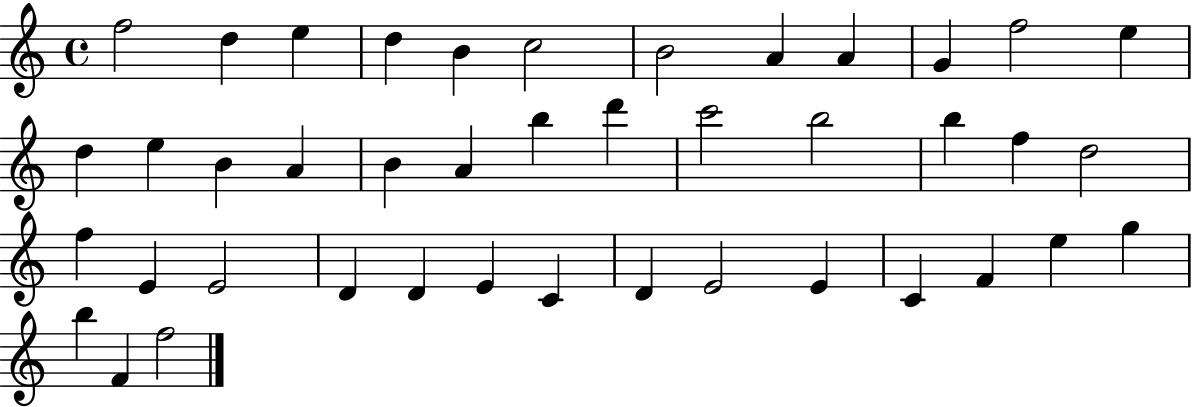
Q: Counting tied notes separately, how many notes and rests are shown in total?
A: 42